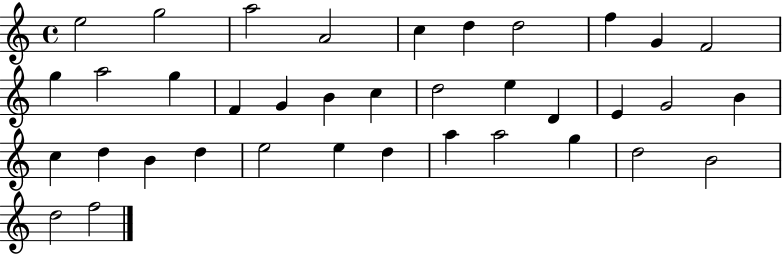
E5/h G5/h A5/h A4/h C5/q D5/q D5/h F5/q G4/q F4/h G5/q A5/h G5/q F4/q G4/q B4/q C5/q D5/h E5/q D4/q E4/q G4/h B4/q C5/q D5/q B4/q D5/q E5/h E5/q D5/q A5/q A5/h G5/q D5/h B4/h D5/h F5/h